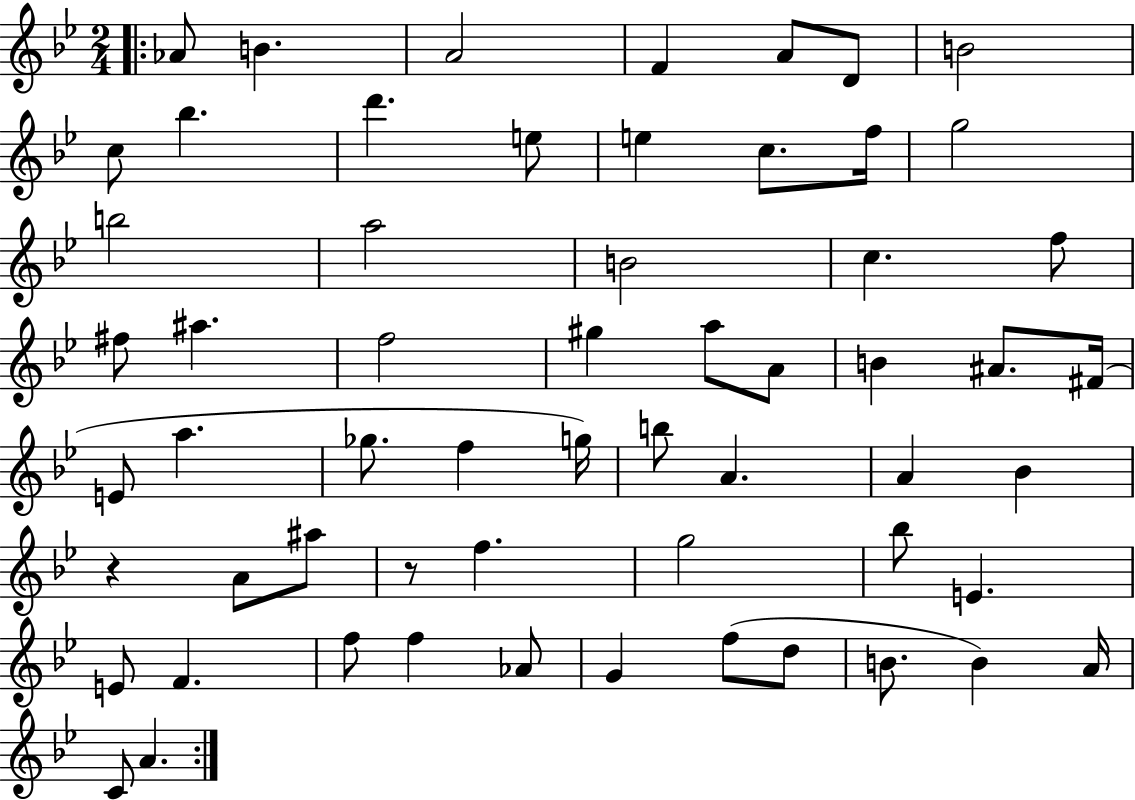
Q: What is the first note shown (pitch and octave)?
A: Ab4